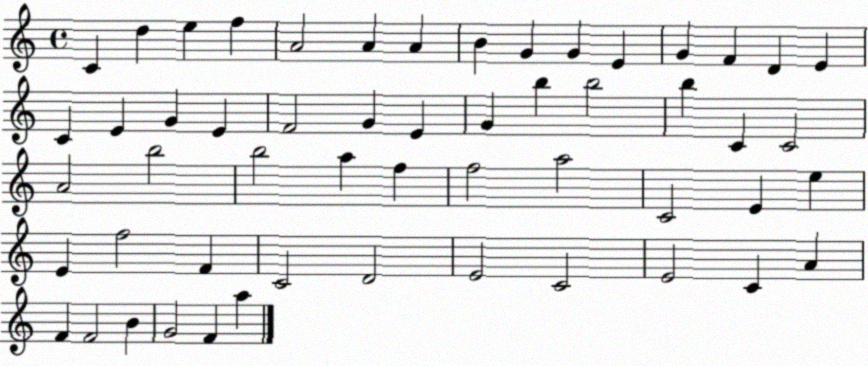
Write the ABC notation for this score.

X:1
T:
M:C
L:1/8
K:C
C2 d2 e2 f2 | A4 A2 A2 | B2 G2 G2 E2 | G2 F2 D2 E2 |
C2 E2 G2 E2 | F4 G2 E2 | G2 b2 b4 | b2 C2 C4 |
A4 b4 | b4 a2 f2 | f4 a4 | C4 E2 e2 |
E2 f4 F2 | C4 D4 | E4 C4 | E4 C2 A2 |
F2 F4 B2 | G4 F2 a2 |]